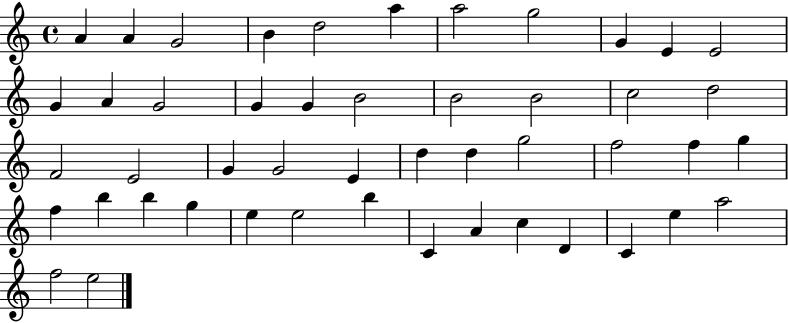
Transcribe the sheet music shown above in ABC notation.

X:1
T:
M:C
L:1/8
K:C
A2 A2 G4 | B2 d4 a2 | a4 g4 | G2 E2 E4 |
G2 A2 G4 | G2 G2 B4 | B4 B4 | c4 d4 |
F4 E4 | G2 G4 E2 | d2 d2 g4 | f4 f2 g2 |
f2 b2 b2 g2 | e2 e4 b2 | C2 A2 c2 D2 | C2 e2 a4 |
f4 e4 |]